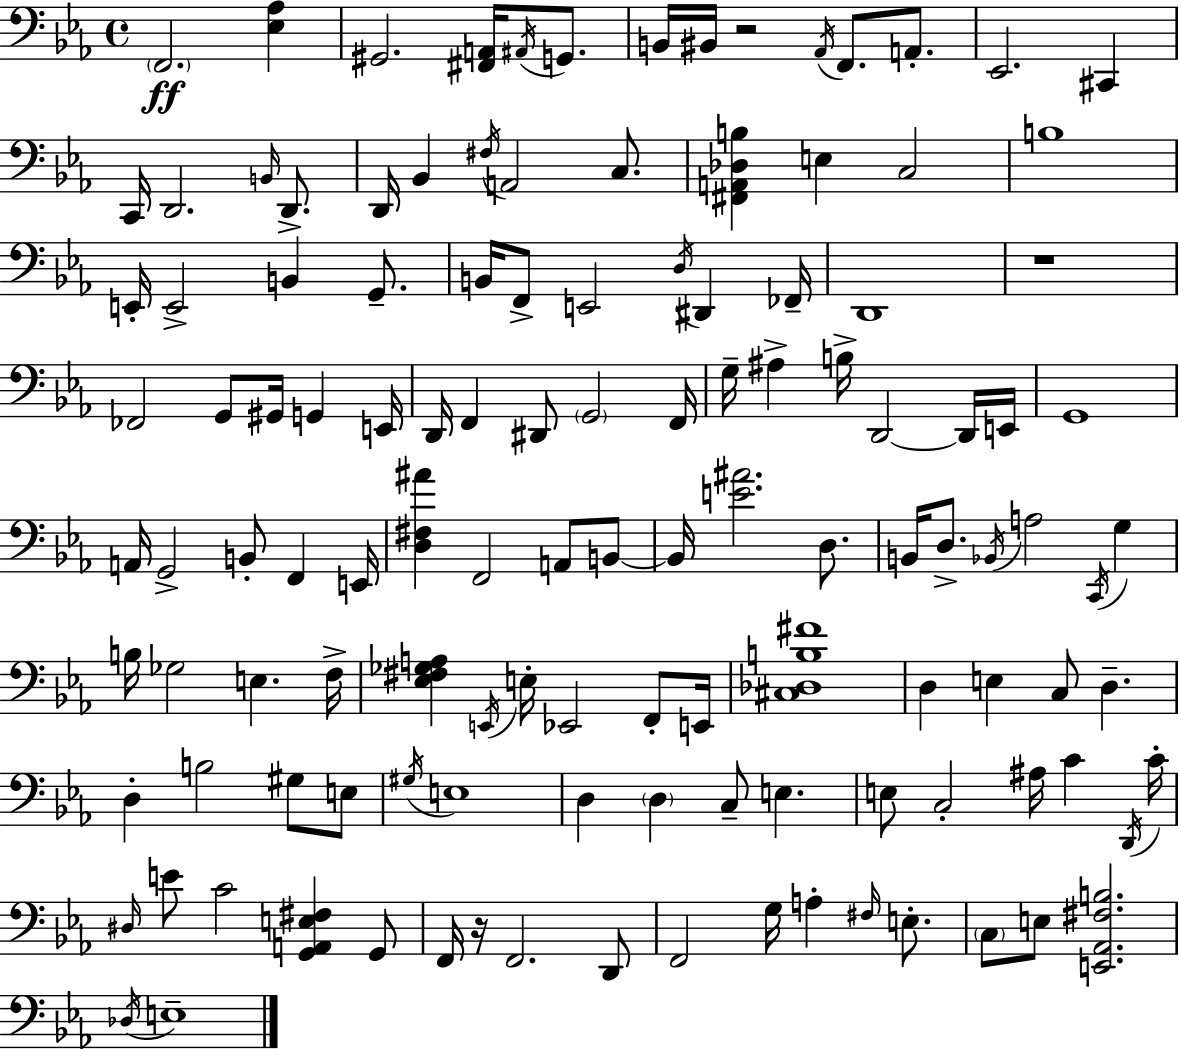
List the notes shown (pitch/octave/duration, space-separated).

F2/h. [Eb3,Ab3]/q G#2/h. [F#2,A2]/s {A#2/s} G2/e. B2/s B#2/s R/h {Ab2/s} F2/e. A2/e. Eb2/h. C#2/q C2/s D2/h. {B2/s} D2/e. D2/s Bb2/q {F#3/s} A2/h C3/e. [F#2,A2,Db3,B3]/q E3/q C3/h B3/w E2/s E2/h B2/q G2/e. B2/s F2/e E2/h {D3/s} D#2/q Fb2/s D2/w R/w Fb2/h G2/e G#2/s G2/q E2/s D2/s F2/q D#2/e G2/h F2/s G3/s A#3/q B3/s D2/h D2/s E2/s G2/w A2/s G2/h B2/e F2/q E2/s [D3,F#3,A#4]/q F2/h A2/e B2/e B2/s [E4,A#4]/h. D3/e. B2/s D3/e. {Bb2/s} A3/h {C2/s} G3/q B3/s Gb3/h E3/q. F3/s [Eb3,F#3,Gb3,A3]/q {E2/s} E3/s Eb2/h F2/e E2/s [C#3,Db3,B3,F#4]/w D3/q E3/q C3/e D3/q. D3/q B3/h G#3/e E3/e {G#3/s} E3/w D3/q D3/q C3/e E3/q. E3/e C3/h A#3/s C4/q {D2/s} C4/s {D#3/s} E4/e C4/h [G2,A2,E3,F#3]/q G2/e F2/s R/s F2/h. D2/e F2/h G3/s A3/q {F#3/s} E3/e. C3/e E3/e [E2,Ab2,F#3,B3]/h. {Db3/s} E3/w